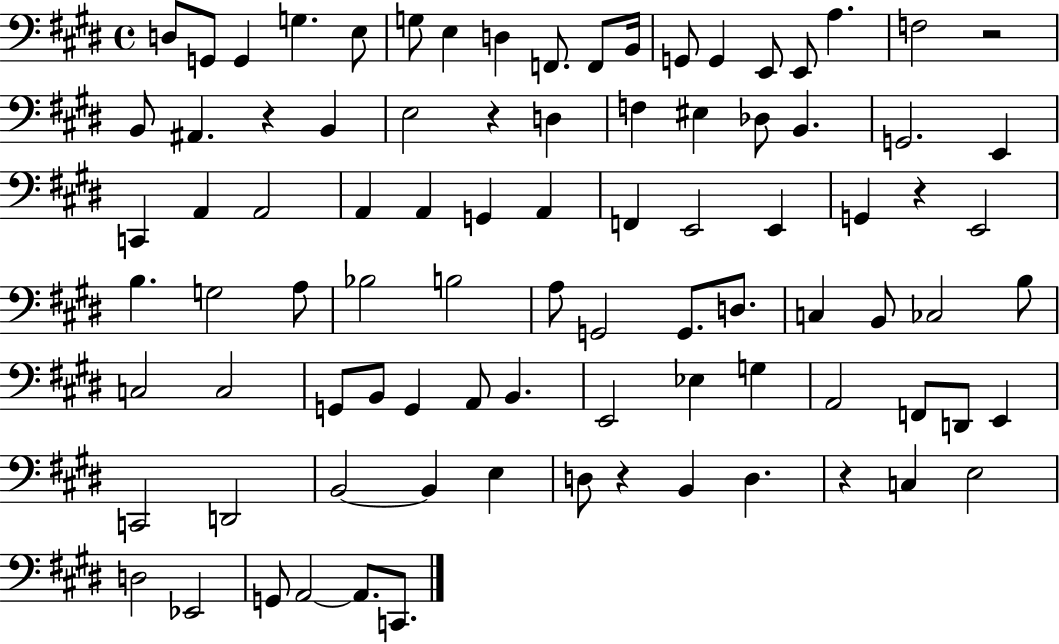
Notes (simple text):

D3/e G2/e G2/q G3/q. E3/e G3/e E3/q D3/q F2/e. F2/e B2/s G2/e G2/q E2/e E2/e A3/q. F3/h R/h B2/e A#2/q. R/q B2/q E3/h R/q D3/q F3/q E#3/q Db3/e B2/q. G2/h. E2/q C2/q A2/q A2/h A2/q A2/q G2/q A2/q F2/q E2/h E2/q G2/q R/q E2/h B3/q. G3/h A3/e Bb3/h B3/h A3/e G2/h G2/e. D3/e. C3/q B2/e Cb3/h B3/e C3/h C3/h G2/e B2/e G2/q A2/e B2/q. E2/h Eb3/q G3/q A2/h F2/e D2/e E2/q C2/h D2/h B2/h B2/q E3/q D3/e R/q B2/q D3/q. R/q C3/q E3/h D3/h Eb2/h G2/e A2/h A2/e. C2/e.